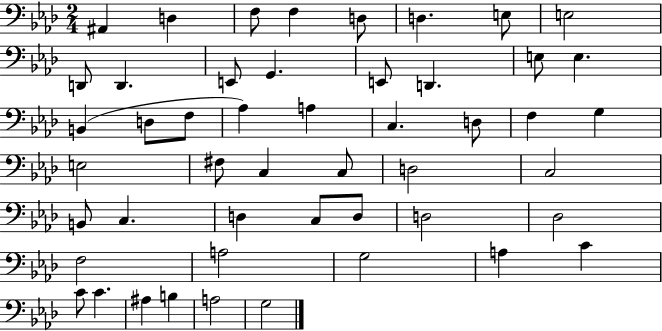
X:1
T:
M:2/4
L:1/8
K:Ab clef=bass
^A,,2 =D,2 | F, F,2 =D, | =D,3 =E, | =E,4 |
=D,, =D,,3 | =E,, G,,3 | =E,, =D,,3 | =E, =E,3 |
(=B,,2 =D, F, | A,2) =A,2 | C,3 =D, | F,2 G,2 |
=E,4 | ^F, C,2 C, | =D,4 | C,4 |
=B,, C,3 | =D,2 C, =D, | =D,4 | D,4 |
F,4 | =A,4 | G,4 | =A,2 C2 |
C C3 | ^A,2 =B,2 | =A,4 | G,4 |]